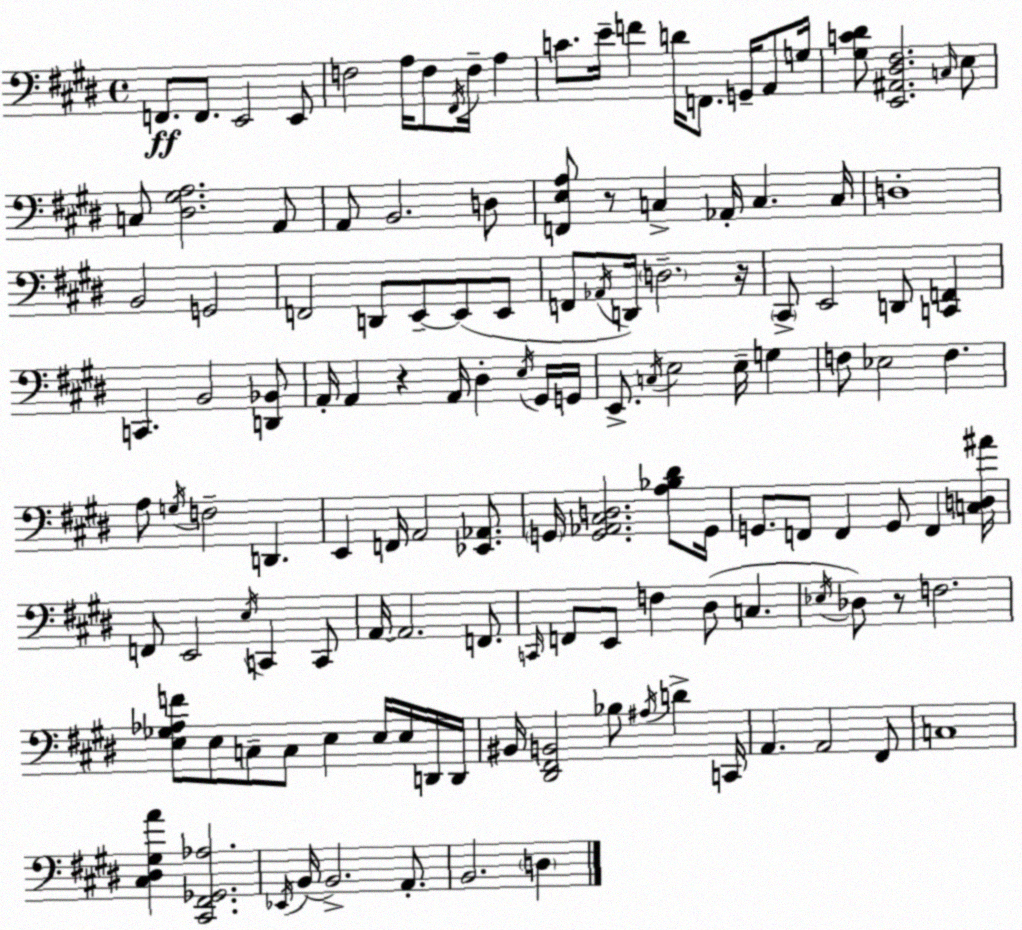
X:1
T:
M:C
L:1/8
K:E clef=bass
!ff!=F,,3/2 =F,,3/2 E,,4 E,, | =F,4 A,/2 =F, {/^F,,/2} !tenuto!=F,/2 A,2 | =C3/2 !tenuto!E/2 =F2 =D/2 =F,,3/2 !tenuto!=G,,/2 A,, =G,/2 | [G,=CD] [E,,^A,,D,F,]6 {=C,/2} E, |
=C, [D,G,A,]6 A,, | A,, B,,6 =D, | [=F,,E,A,] z !accent!=C,2 ._A,,/2 =C,3 =C,/2 | .=D,8 |
B,,4 =G,,4 | =F,,4 =D,, !tenuto!E,,- (E,, E,, | =F,, {/_A,,/2} =D,,/2) !tenuto!=D,6 z/2 | !accent!C,, E,,4 =D,, [=C,,=F,,]2 |
=C,,3 B,,4 [=D,,_B,,] | .A,,/2 A,,2 z2 A,,/2 .D,2 {/E,/2} G,,/2 =G,,/2 | !accent!E,,3/2 {/=C,/2} E,4 !tenuto!E,/2 =G,2 | =F, _E,4 =F,3 |
A, {/=G,/2} !tenuto!=F,4 =D,,3 | E,,2 =F,,/2 A,,4 [_E,,_A,,]3/2 | =G,,/2 [=G,,_A,,C,=D,]6 [=A,_B,^D] =G,,/2 | =G,,3/2 =F,, =F,,2 =G,, =F,,2 [=C,=D,^A]/2 |
=F,, E,,4 {/E,/2} =C,,2 =C,, | A,,/2- A,,6 =F,,3/2 | {=C,,/2} =F,, E,, =F,2 (D, =C,3 | {/_E,/2} _D,) z =F,6 |
[E,_G,_A,=F] E, !tenuto!=C, =C, E,2 E,/2 E,/2 =D,,/2 =D,,/2 | ^B,,/2 [D,,F,,=B,,]4 _B, {/^A,/2} !accent!=D2 =C,,/2 | A,,3 A,,4 F,, | =C,8 |
[C,D,G,A]2 [C,,F,,_G,,_A,]6 | {/_E,,/2} (B,,/2 !accent!B,,6) .A,,3/2 | B,,6 =D,2 |]